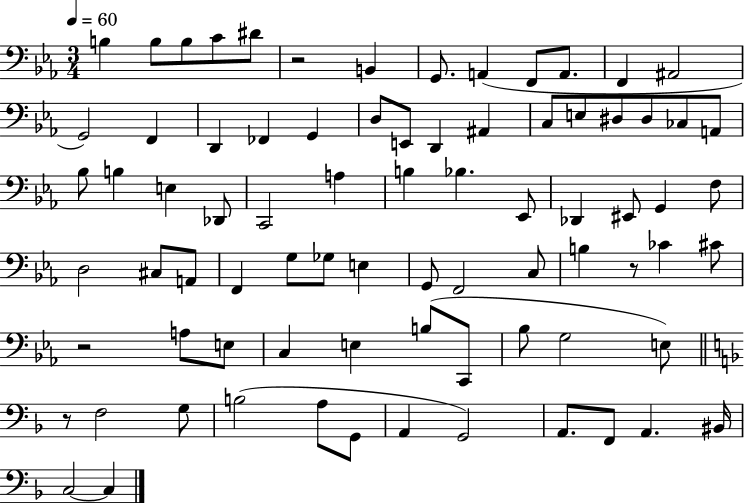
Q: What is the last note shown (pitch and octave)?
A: C3